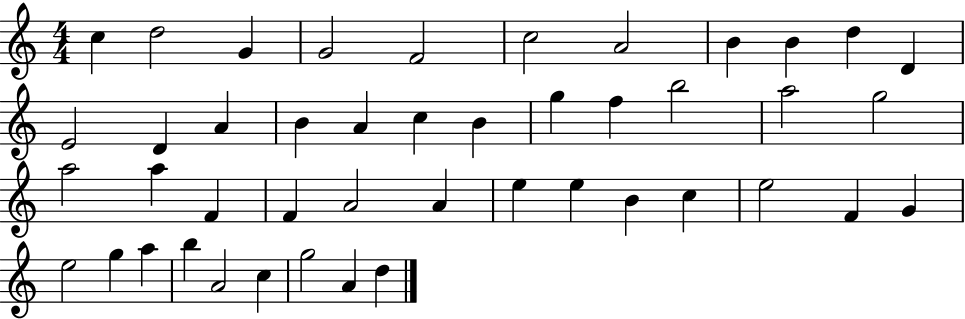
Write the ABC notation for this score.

X:1
T:
M:4/4
L:1/8
K:C
c2 d4 G2 | G4 F4 | c4 A4 | B2 B2 d2 D2 |
E4 D2 A2 | B2 A2 c2 B2 | g2 f2 b4 | a4 g4 |
a4 a2 F2 | F2 A4 A2 | e2 e2 B2 c2 | e4 F2 G2 |
e4 g2 a2 | b2 A4 c2 | g4 A2 d2 |]